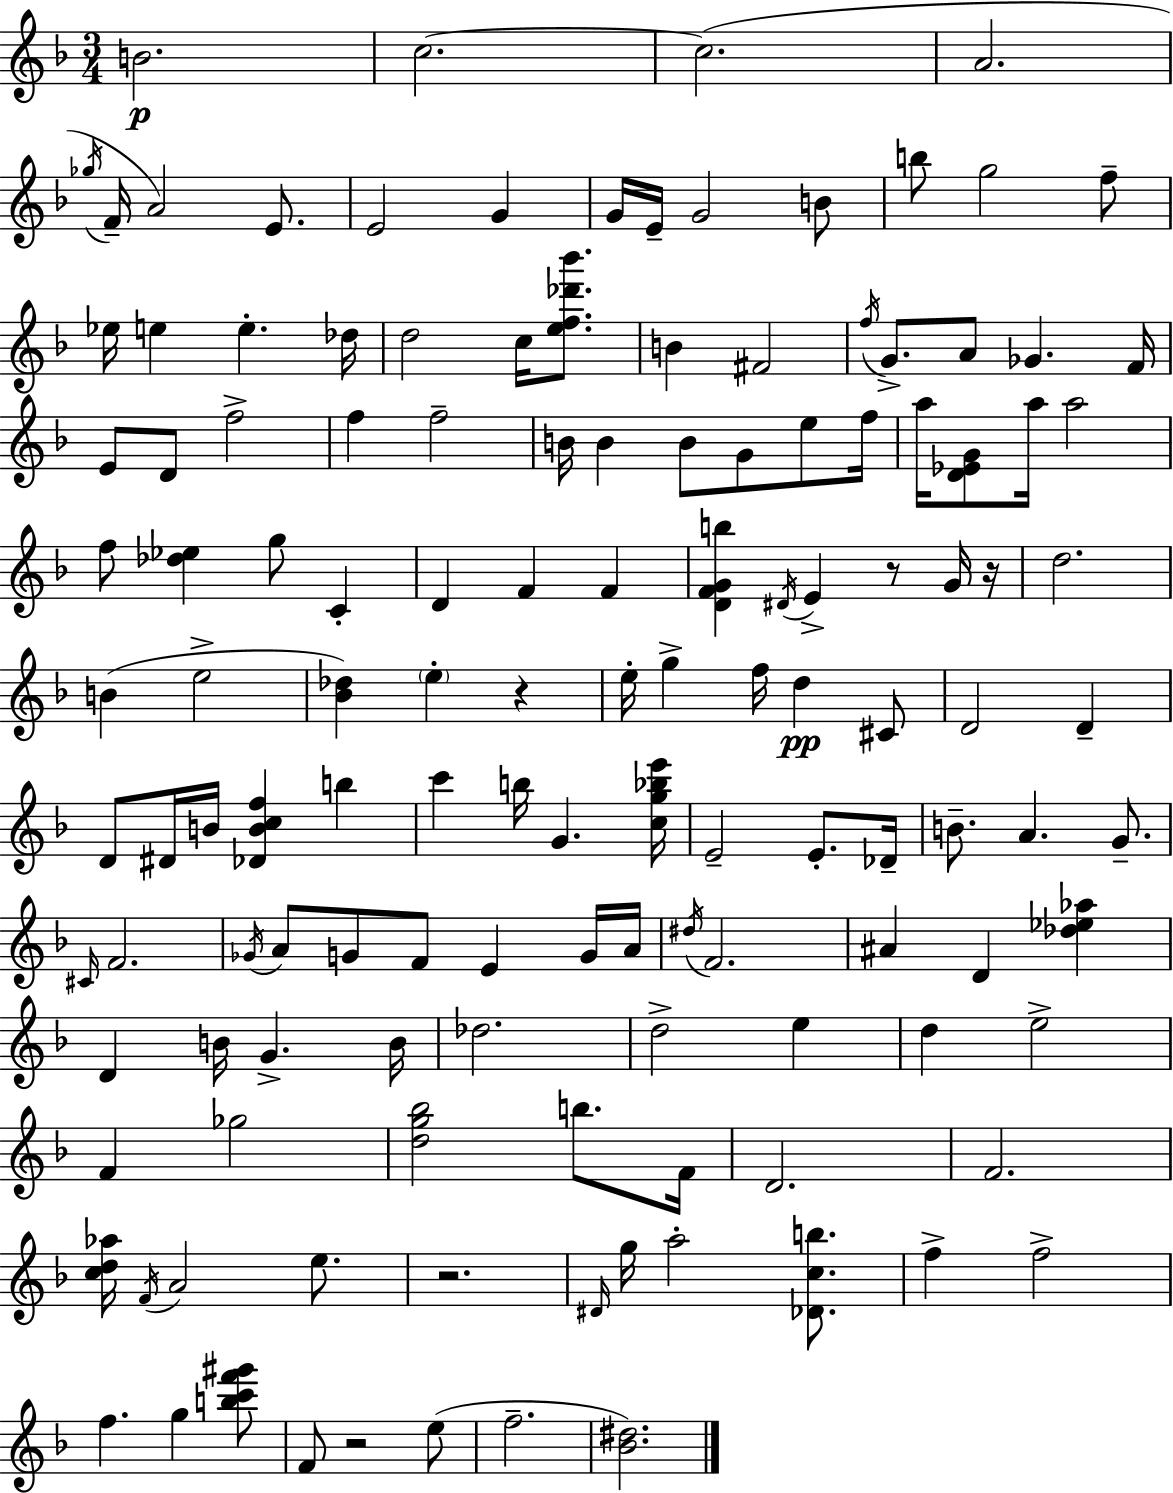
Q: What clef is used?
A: treble